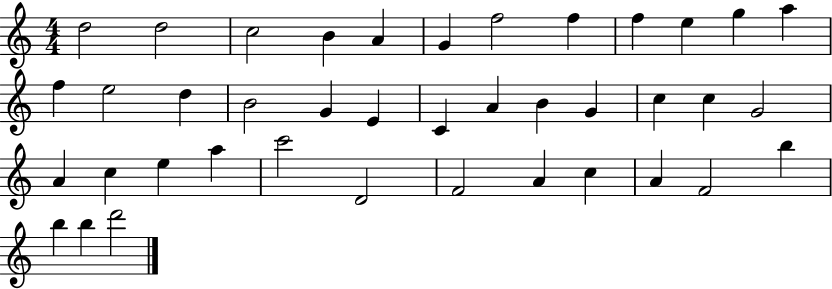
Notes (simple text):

D5/h D5/h C5/h B4/q A4/q G4/q F5/h F5/q F5/q E5/q G5/q A5/q F5/q E5/h D5/q B4/h G4/q E4/q C4/q A4/q B4/q G4/q C5/q C5/q G4/h A4/q C5/q E5/q A5/q C6/h D4/h F4/h A4/q C5/q A4/q F4/h B5/q B5/q B5/q D6/h